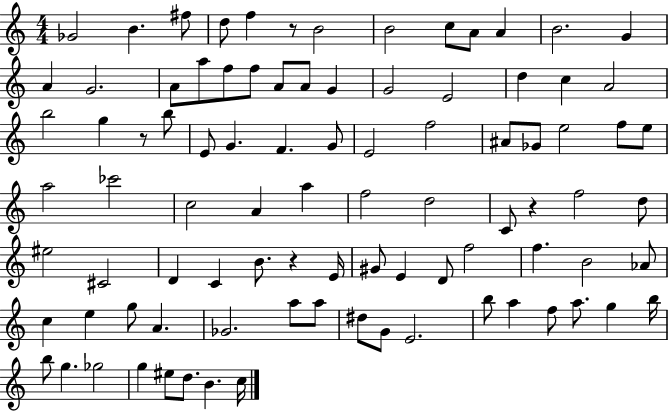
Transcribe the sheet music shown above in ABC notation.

X:1
T:
M:4/4
L:1/8
K:C
_G4 B3 ^f | d f2 z B4 | B4 c A A2 | B6 G2 |
A2 G6 | A a f f A A G2 | G4 E4 | d2 c2 A4 |
b4 g2 z b | E G3 F3 G | E4 f4 | ^A _G e4 f e |
a4 _c'4 | c4 A2 a2 | f4 d4 | C z2 f4 d |
^e4 ^C4 | D2 C2 B3/2 z2 E/2 | ^G E2 D f4 | f3 B4 _A |
c2 e2 g A3 | _G6 a a | ^d G E6 | b a2 f a3/2 g2 b/2 |
b g3 _g4 | g2 ^e d3/2 B3 c/2 |]